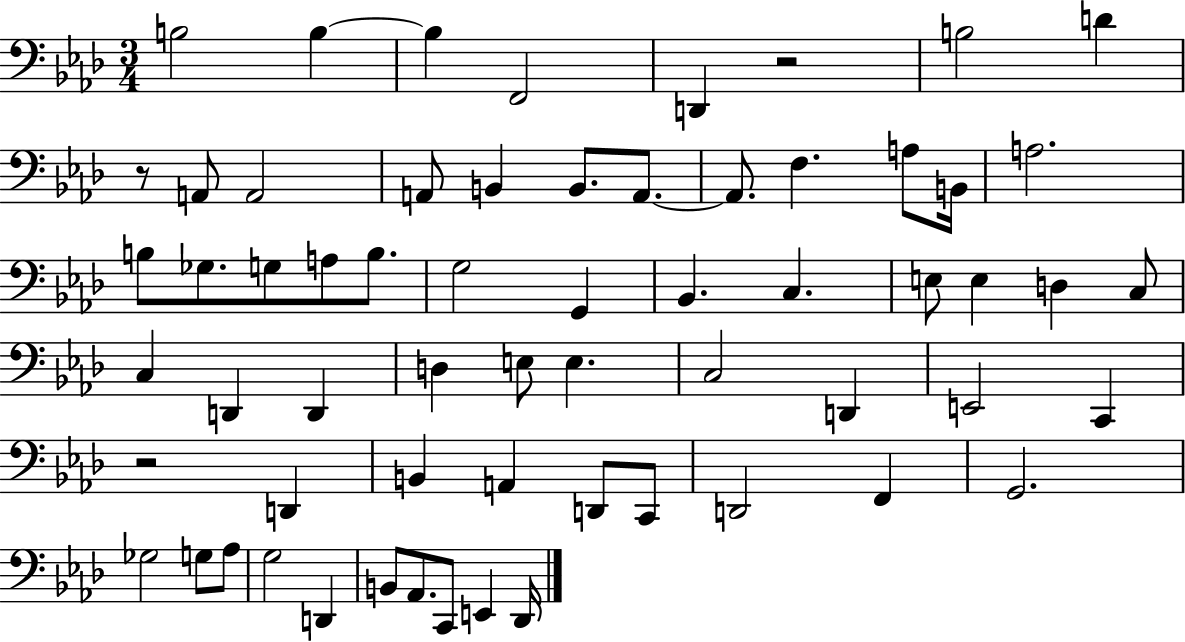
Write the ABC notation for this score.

X:1
T:
M:3/4
L:1/8
K:Ab clef=bass
=B,4 =B,2- | =B,2 F,,4 | =D,,2 z4 | =B,4 =D2 |
z =A,, =A,,4 | =A,, =B,,2 =B,,3/2 =A,,3/2- | =A,,3/2 F,3 =A, =B,,/2 | =A,6 |
=B, _G,3/2 =G, =A, =B,3/2 | G,4 G,,2 | B,,3 C,3 | =E, =E,2 =D,2 C, |
C,2 =D,,2 =D,,2 | =D,2 =E, =E,3 | C,4 =D,,2 | =E,,4 C,,2 |
z4 =D,,2 | =B,,2 =A,,2 =D,, C,, | =D,,4 F,,2 | G,,6 |
_G,4 =G, A, | G,4 =D,,2 | =B,, A,,3/2 C,, =E,,2 D,,/2 |]